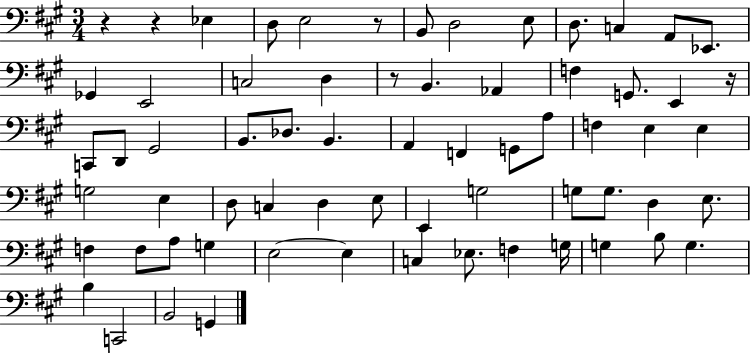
{
  \clef bass
  \numericTimeSignature
  \time 3/4
  \key a \major
  r4 r4 ees4 | d8 e2 r8 | b,8 d2 e8 | d8. c4 a,8 ees,8. | \break ges,4 e,2 | c2 d4 | r8 b,4. aes,4 | f4 g,8. e,4 r16 | \break c,8 d,8 gis,2 | b,8. des8. b,4. | a,4 f,4 g,8 a8 | f4 e4 e4 | \break g2 e4 | d8 c4 d4 e8 | e,4 g2 | g8 g8. d4 e8. | \break f4 f8 a8 g4 | e2~ e4 | c4 ees8. f4 g16 | g4 b8 g4. | \break b4 c,2 | b,2 g,4 | \bar "|."
}